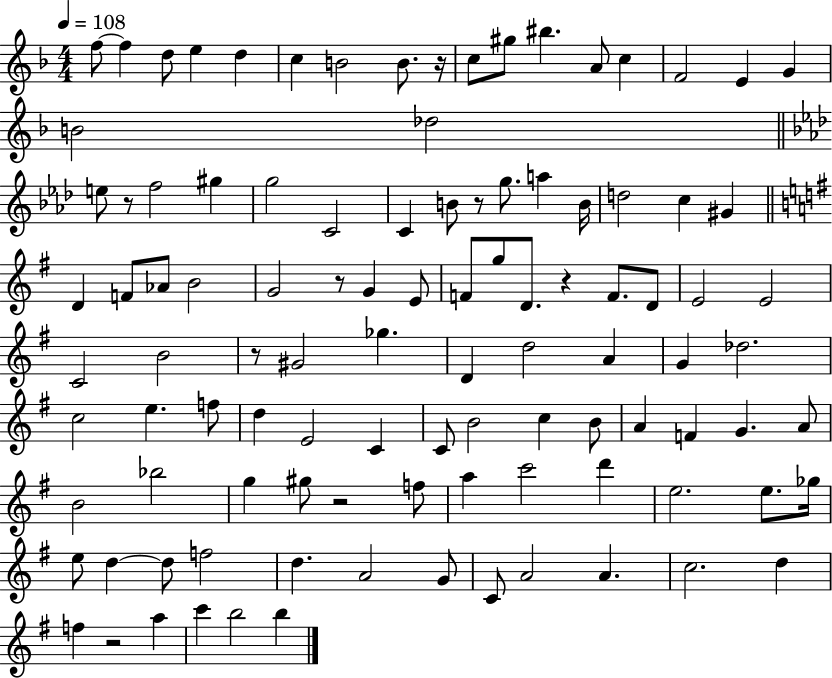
F5/e F5/q D5/e E5/q D5/q C5/q B4/h B4/e. R/s C5/e G#5/e B#5/q. A4/e C5/q F4/h E4/q G4/q B4/h Db5/h E5/e R/e F5/h G#5/q G5/h C4/h C4/q B4/e R/e G5/e. A5/q B4/s D5/h C5/q G#4/q D4/q F4/e Ab4/e B4/h G4/h R/e G4/q E4/e F4/e G5/e D4/e. R/q F4/e. D4/e E4/h E4/h C4/h B4/h R/e G#4/h Gb5/q. D4/q D5/h A4/q G4/q Db5/h. C5/h E5/q. F5/e D5/q E4/h C4/q C4/e B4/h C5/q B4/e A4/q F4/q G4/q. A4/e B4/h Bb5/h G5/q G#5/e R/h F5/e A5/q C6/h D6/q E5/h. E5/e. Gb5/s E5/e D5/q D5/e F5/h D5/q. A4/h G4/e C4/e A4/h A4/q. C5/h. D5/q F5/q R/h A5/q C6/q B5/h B5/q